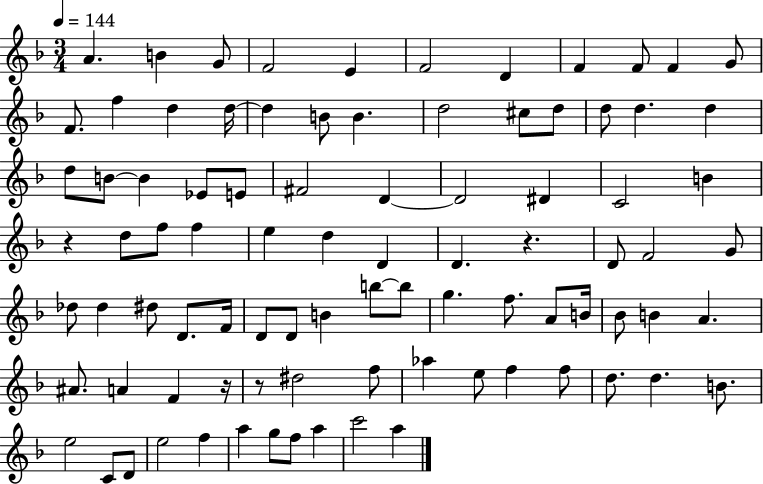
A4/q. B4/q G4/e F4/h E4/q F4/h D4/q F4/q F4/e F4/q G4/e F4/e. F5/q D5/q D5/s D5/q B4/e B4/q. D5/h C#5/e D5/e D5/e D5/q. D5/q D5/e B4/e B4/q Eb4/e E4/e F#4/h D4/q D4/h D#4/q C4/h B4/q R/q D5/e F5/e F5/q E5/q D5/q D4/q D4/q. R/q. D4/e F4/h G4/e Db5/e Db5/q D#5/e D4/e. F4/s D4/e D4/e B4/q B5/e B5/e G5/q. F5/e. A4/e B4/s Bb4/e B4/q A4/q. A#4/e. A4/q F4/q R/s R/e D#5/h F5/e Ab5/q E5/e F5/q F5/e D5/e. D5/q. B4/e. E5/h C4/e D4/e E5/h F5/q A5/q G5/e F5/e A5/q C6/h A5/q